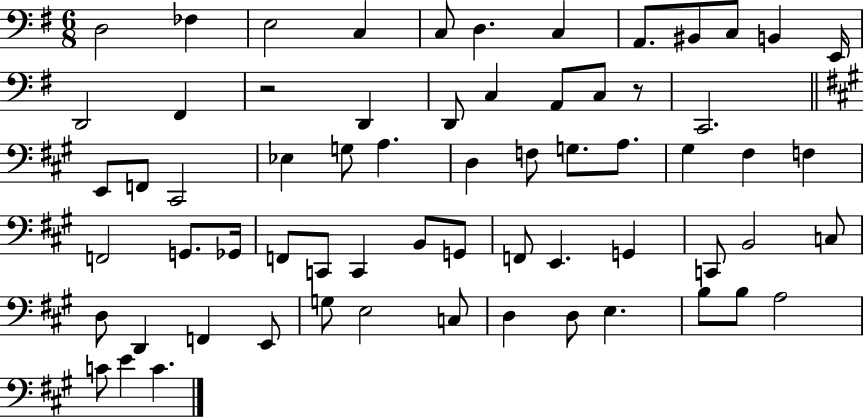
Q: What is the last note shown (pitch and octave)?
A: C4